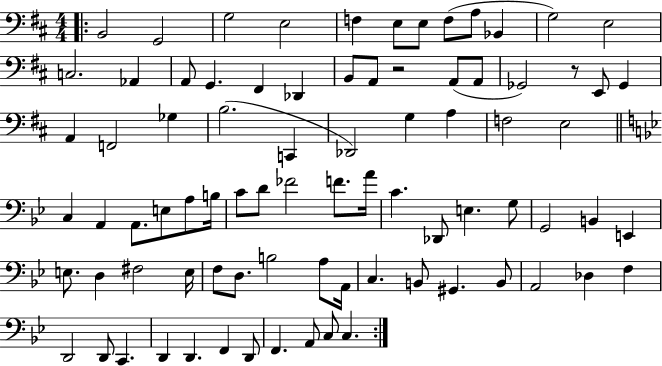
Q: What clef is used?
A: bass